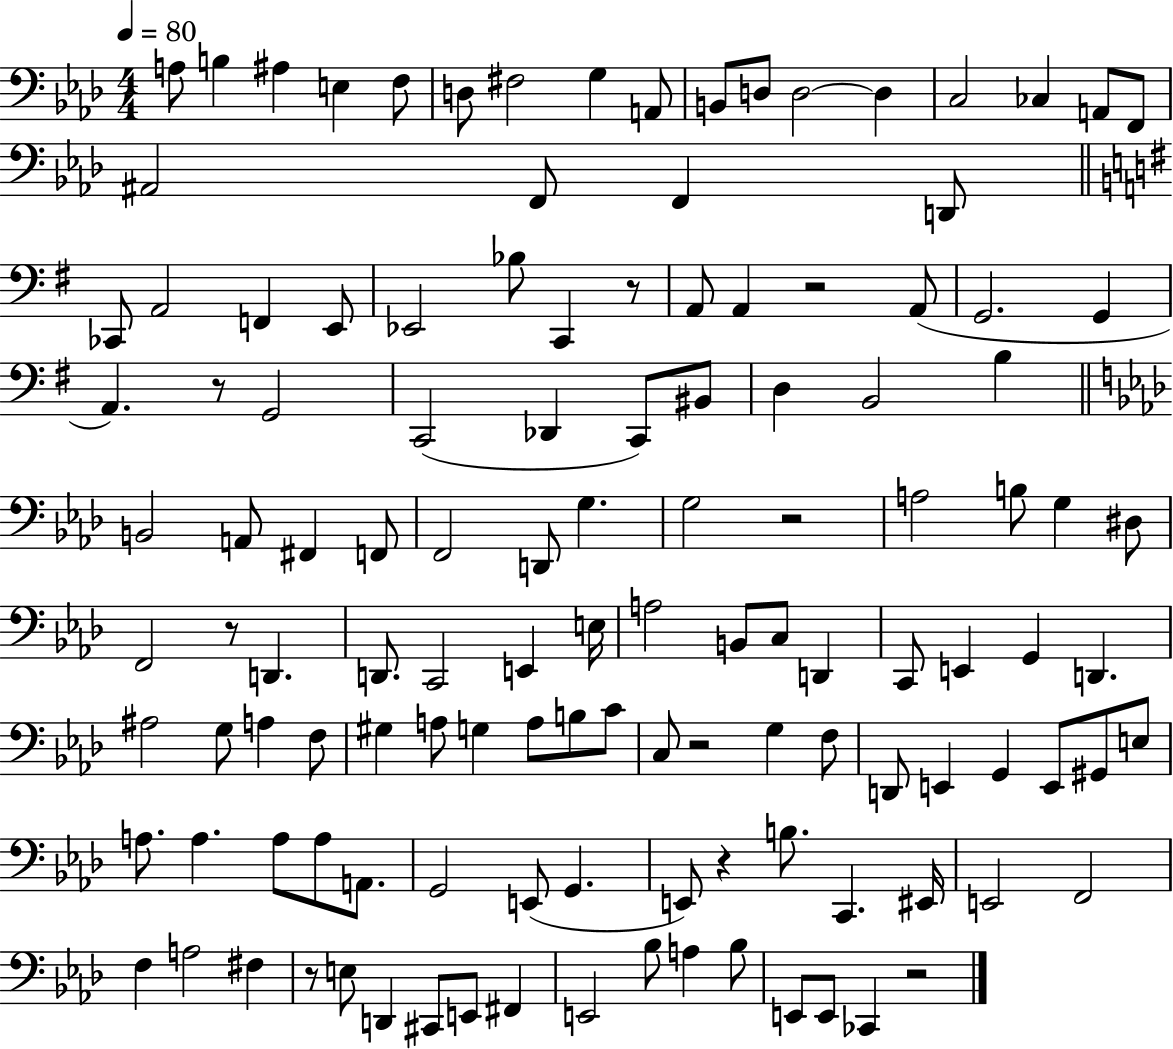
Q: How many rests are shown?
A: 9